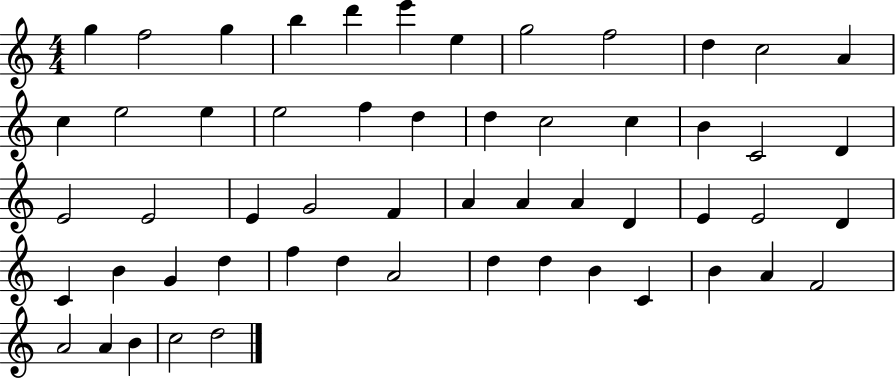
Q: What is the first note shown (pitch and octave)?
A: G5